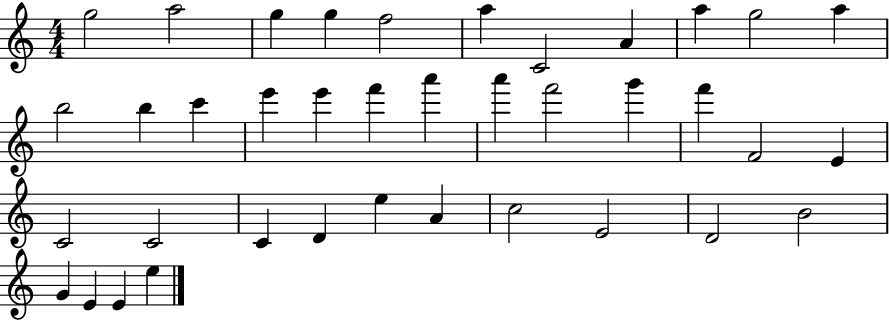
X:1
T:
M:4/4
L:1/8
K:C
g4 a4 | g2 g2 f4 | a2 C4 A2 | a2 g4 a2 |
b4 b2 c'2 | e'2 e'2 f'2 a'2 | a'2 f'4 g'2 | f'2 F4 E2 |
C4 C4 | C2 D2 e2 A2 | c4 E4 | D4 B4 |
G2 E2 E2 e2 |]